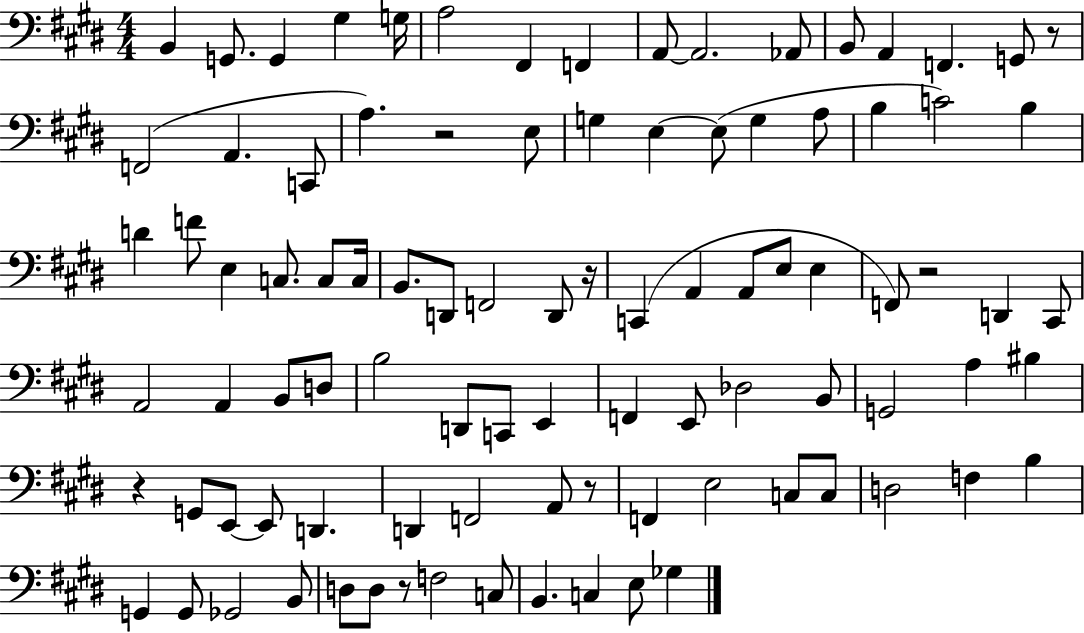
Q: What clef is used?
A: bass